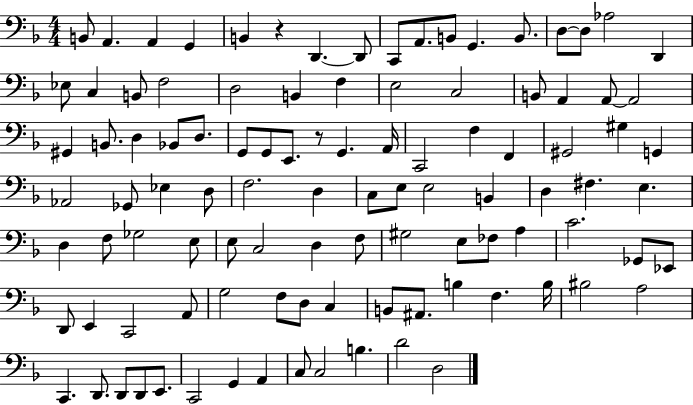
{
  \clef bass
  \numericTimeSignature
  \time 4/4
  \key f \major
  b,8 a,4. a,4 g,4 | b,4 r4 d,4.~ d,8 | c,8 a,8. b,8 g,4. b,8. | d8~ d8 aes2 d,4 | \break ees8 c4 b,8 f2 | d2 b,4 f4 | e2 c2 | b,8 a,4 a,8~ a,2 | \break gis,4 b,8. d4 bes,8 d8. | g,8 g,8 e,8. r8 g,4. a,16 | c,2 f4 f,4 | gis,2 gis4 g,4 | \break aes,2 ges,8 ees4 d8 | f2. d4 | c8 e8 e2 b,4 | d4 fis4. e4. | \break d4 f8 ges2 e8 | e8 c2 d4 f8 | gis2 e8 fes8 a4 | c'2. ges,8 ees,8 | \break d,8 e,4 c,2 a,8 | g2 f8 d8 c4 | b,8 ais,8. b4 f4. b16 | bis2 a2 | \break c,4. d,8. d,8 d,8 e,8. | c,2 g,4 a,4 | c8 c2 b4. | d'2 d2 | \break \bar "|."
}